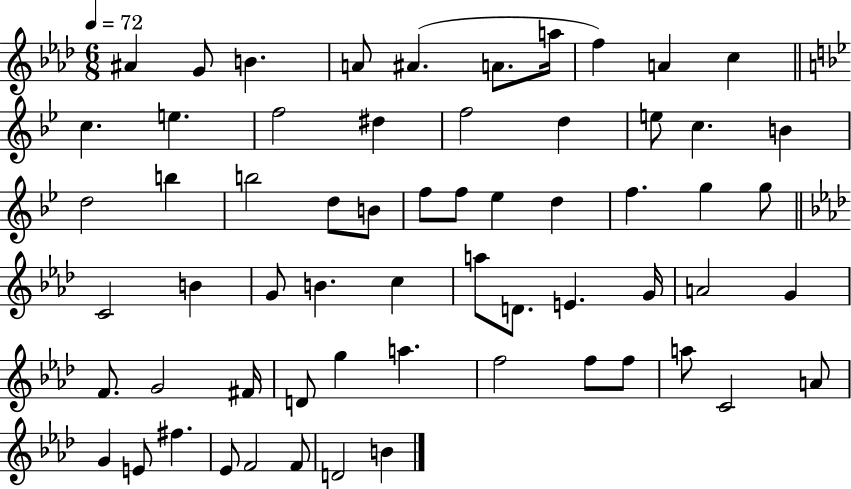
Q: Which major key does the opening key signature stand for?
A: Ab major